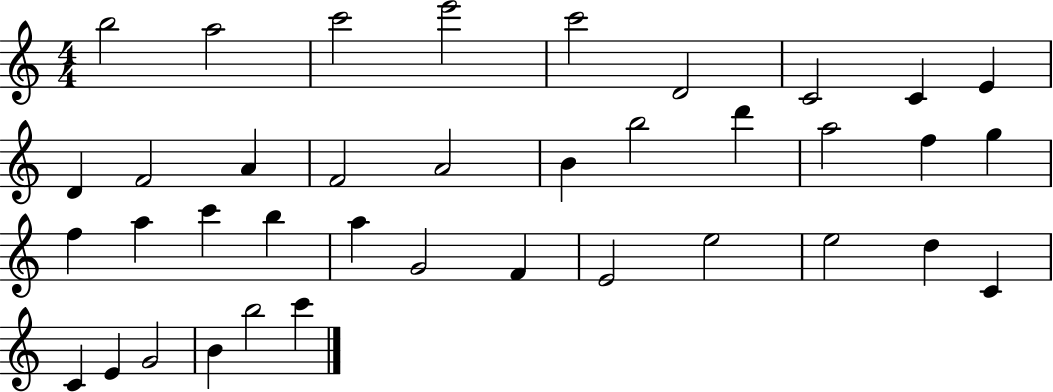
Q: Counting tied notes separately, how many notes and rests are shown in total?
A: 38